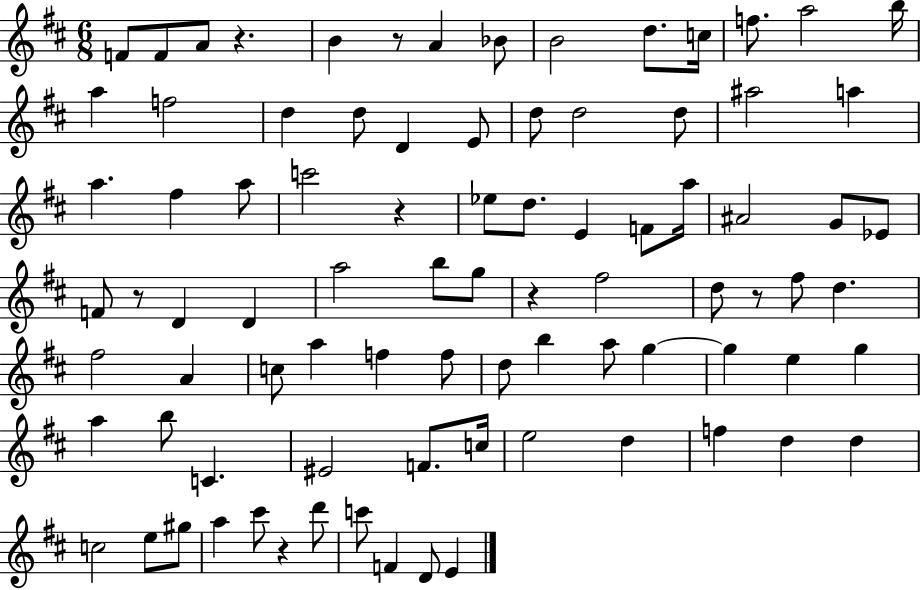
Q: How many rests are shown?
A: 7